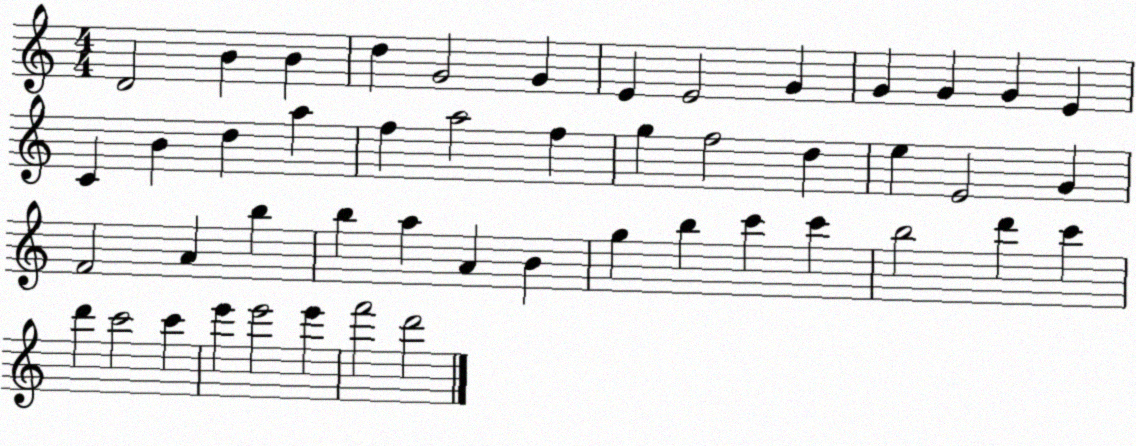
X:1
T:
M:4/4
L:1/8
K:C
D4 B2 B2 | d2 G4 G2 | E2 E4 G2 | G2 G2 G2 E2 |
C2 B2 d2 a2 | f2 a4 f2 | g2 f4 d2 | e2 E4 G2 |
F4 A2 b2 | b2 a2 A2 B2 | g2 b2 c'2 c'2 | b4 d'2 c'2 |
d'2 c'4 c'2 | e'2 e'4 e'2 | f'4 d'4 |]